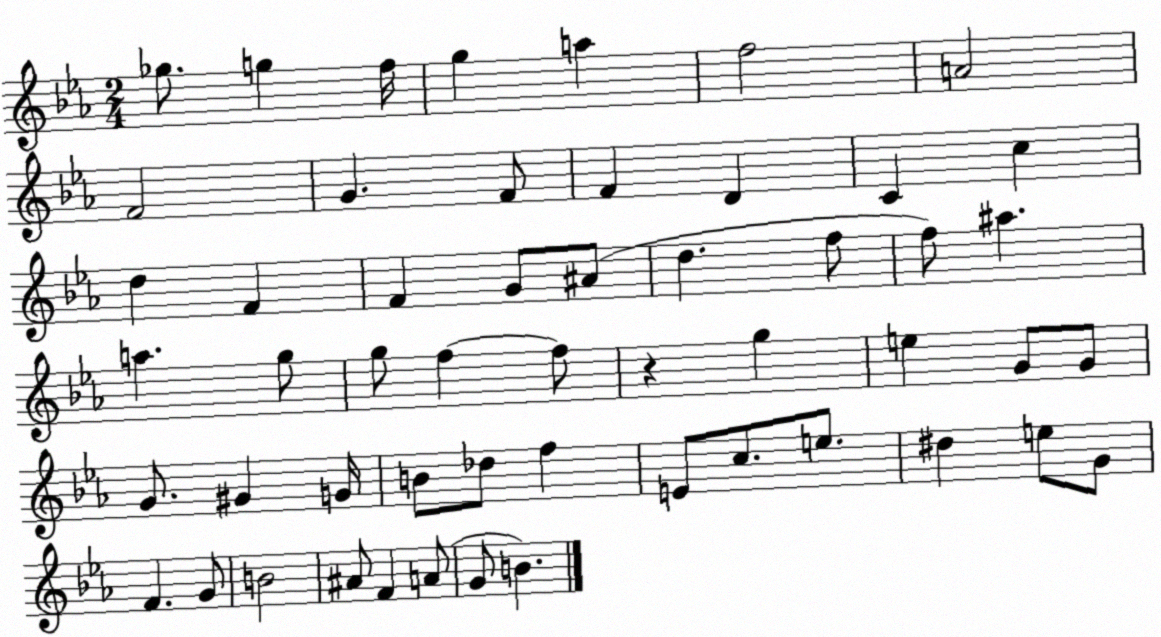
X:1
T:
M:2/4
L:1/8
K:Eb
_g3/2 =g2 f/2 | g2 =a2 | f4 | =A4 |
F4 | G3 F | F2 D2 | C2 c2 |
d2 F2 | F2 G (^A | d3 f | f) ^a3 |
=a3 g | g f2- f | z2 g2 | =e2 G G |
G3/2 ^G2 =G/2 | =B _d f2 | =E c3/2 =e3/2 | ^d2 =e G |
F3 G | =B4 | ^A F2 (=A | G =B3) |]